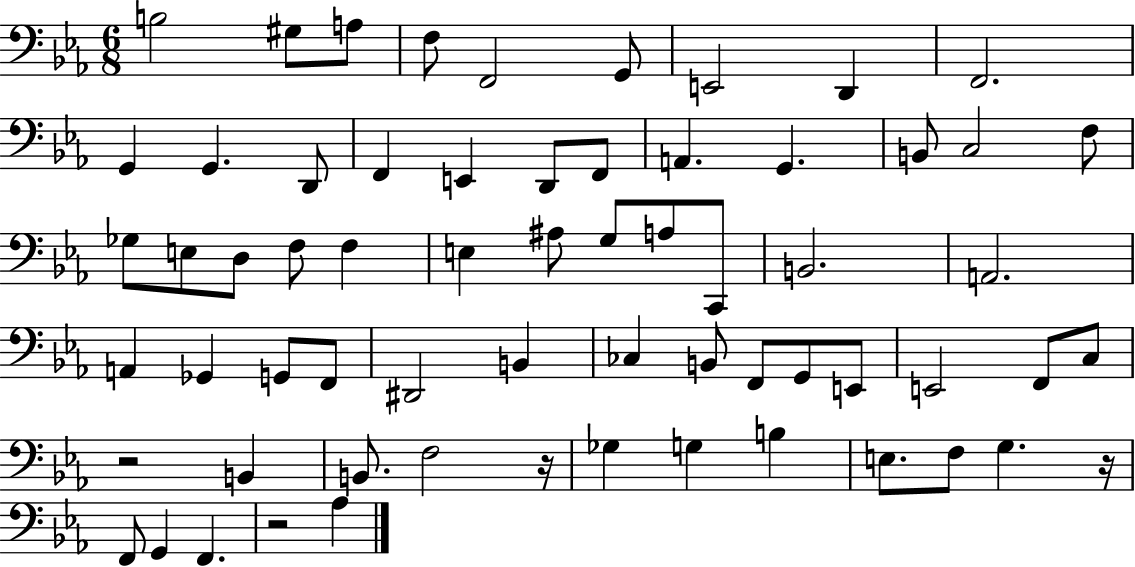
{
  \clef bass
  \numericTimeSignature
  \time 6/8
  \key ees \major
  b2 gis8 a8 | f8 f,2 g,8 | e,2 d,4 | f,2. | \break g,4 g,4. d,8 | f,4 e,4 d,8 f,8 | a,4. g,4. | b,8 c2 f8 | \break ges8 e8 d8 f8 f4 | e4 ais8 g8 a8 c,8 | b,2. | a,2. | \break a,4 ges,4 g,8 f,8 | dis,2 b,4 | ces4 b,8 f,8 g,8 e,8 | e,2 f,8 c8 | \break r2 b,4 | b,8. f2 r16 | ges4 g4 b4 | e8. f8 g4. r16 | \break f,8 g,4 f,4. | r2 aes4 | \bar "|."
}